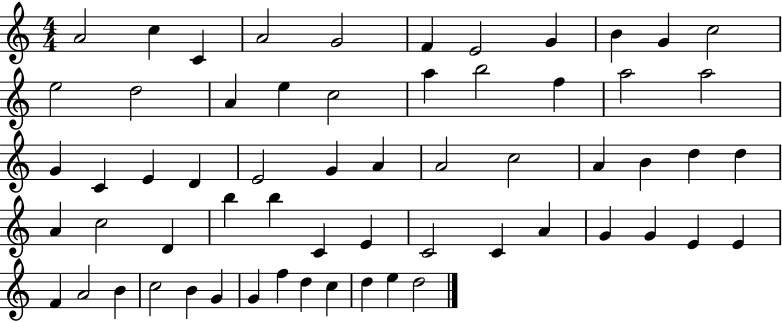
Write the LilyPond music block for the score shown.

{
  \clef treble
  \numericTimeSignature
  \time 4/4
  \key c \major
  a'2 c''4 c'4 | a'2 g'2 | f'4 e'2 g'4 | b'4 g'4 c''2 | \break e''2 d''2 | a'4 e''4 c''2 | a''4 b''2 f''4 | a''2 a''2 | \break g'4 c'4 e'4 d'4 | e'2 g'4 a'4 | a'2 c''2 | a'4 b'4 d''4 d''4 | \break a'4 c''2 d'4 | b''4 b''4 c'4 e'4 | c'2 c'4 a'4 | g'4 g'4 e'4 e'4 | \break f'4 a'2 b'4 | c''2 b'4 g'4 | g'4 f''4 d''4 c''4 | d''4 e''4 d''2 | \break \bar "|."
}